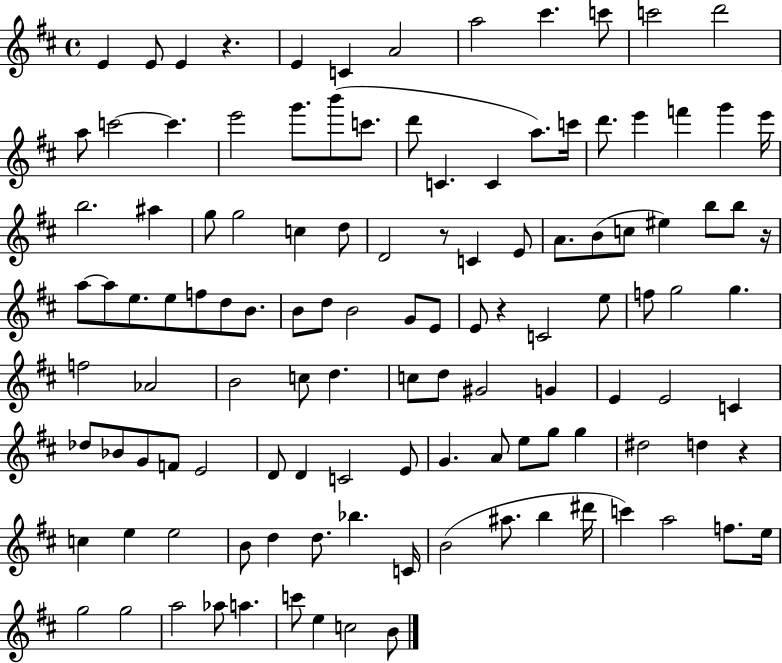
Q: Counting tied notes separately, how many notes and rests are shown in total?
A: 119